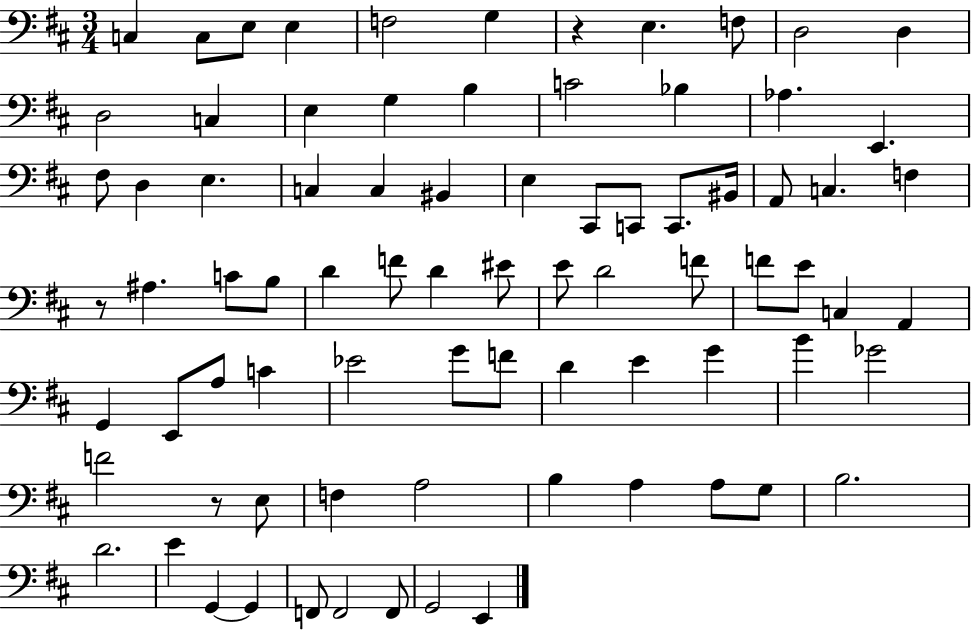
{
  \clef bass
  \numericTimeSignature
  \time 3/4
  \key d \major
  c4 c8 e8 e4 | f2 g4 | r4 e4. f8 | d2 d4 | \break d2 c4 | e4 g4 b4 | c'2 bes4 | aes4. e,4. | \break fis8 d4 e4. | c4 c4 bis,4 | e4 cis,8 c,8 c,8. bis,16 | a,8 c4. f4 | \break r8 ais4. c'8 b8 | d'4 f'8 d'4 eis'8 | e'8 d'2 f'8 | f'8 e'8 c4 a,4 | \break g,4 e,8 a8 c'4 | ees'2 g'8 f'8 | d'4 e'4 g'4 | b'4 ges'2 | \break f'2 r8 e8 | f4 a2 | b4 a4 a8 g8 | b2. | \break d'2. | e'4 g,4~ g,4 | f,8 f,2 f,8 | g,2 e,4 | \break \bar "|."
}